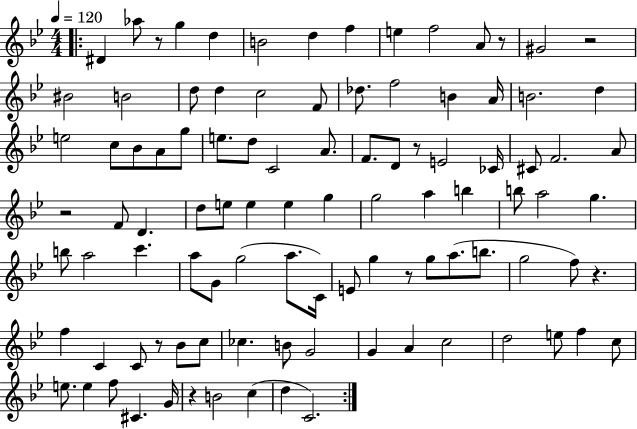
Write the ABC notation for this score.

X:1
T:
M:4/4
L:1/8
Q:1/4=120
K:Bb
|: ^D2 _a z g2 =d2 | =B4 d2 f2 | =e2 f4 A z | ^G4 z4 |
^B4 =B4 | d d2 c4 F | _d3/2 f4 =B2 A/2 | =B6 d2 |
=e4 c B A g | =e3/2 d C4 A3/2 | F3/2 D z =E4 _C/2 | ^C F6 A |
z4 F D3 | d =e =e2 =e2 g2 | g4 a2 =b2 | =b a4 g3 |
=b a4 c'3 | a G (g4 a3/2 C/2) | =E g2 z g (a3/2 =b3/2 | g4 f) z3 |
f2 C2 C z B c | _c3 =B G4 | G2 A2 c4 | d4 =e f2 c |
=e3/2 =e2 f ^C3 G/2 | z2 =B4 (c2 | d2 C6) :|